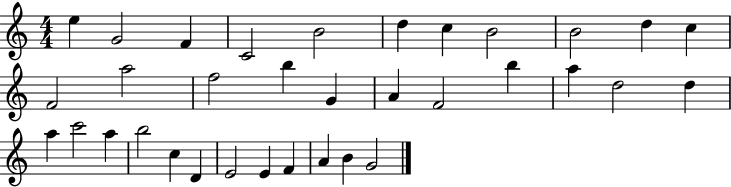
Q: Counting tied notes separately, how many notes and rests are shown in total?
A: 34